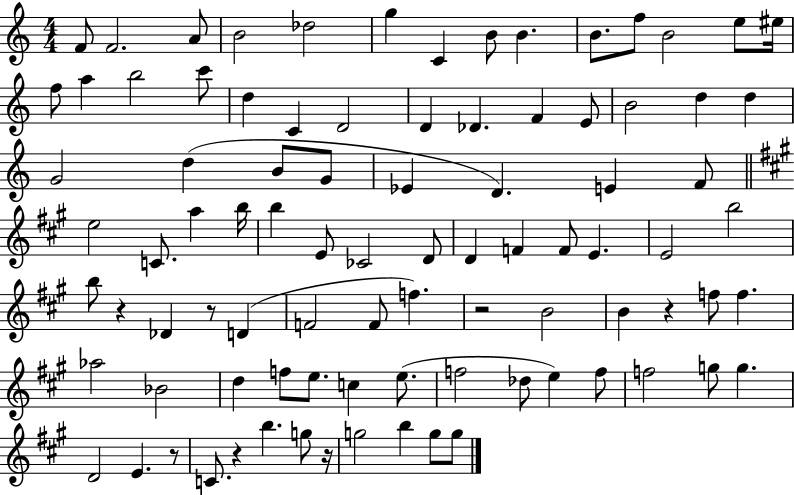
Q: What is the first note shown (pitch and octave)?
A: F4